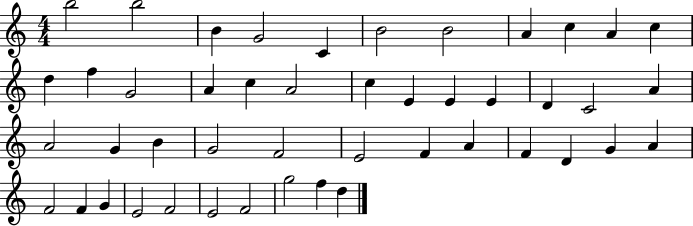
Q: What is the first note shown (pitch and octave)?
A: B5